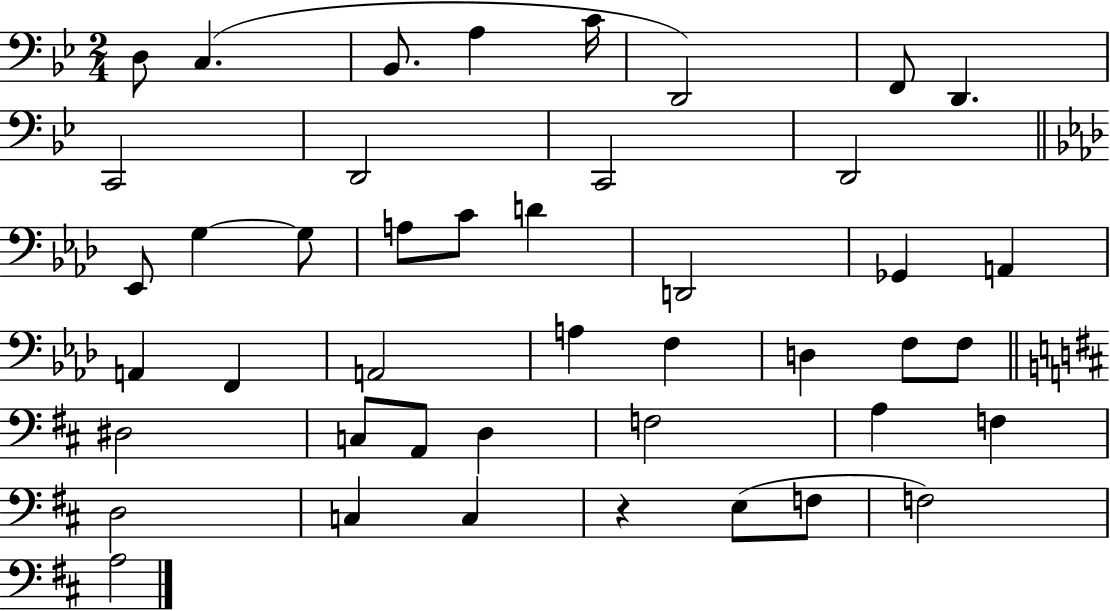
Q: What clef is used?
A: bass